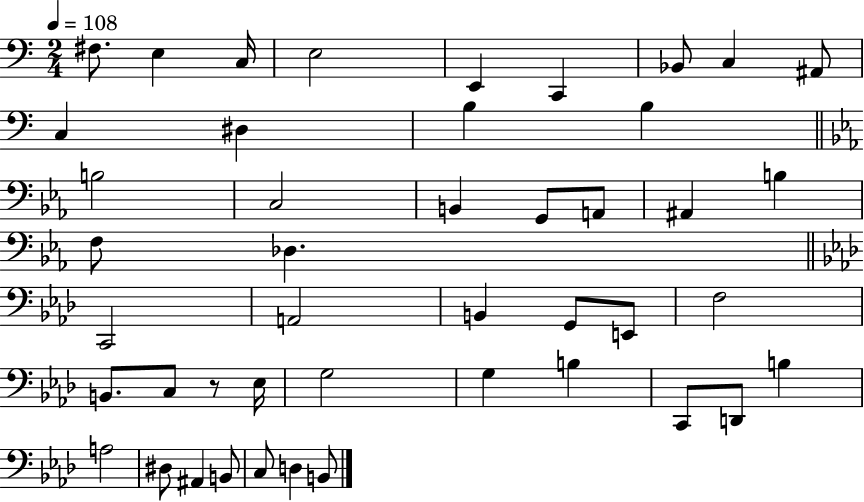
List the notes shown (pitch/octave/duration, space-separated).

F#3/e. E3/q C3/s E3/h E2/q C2/q Bb2/e C3/q A#2/e C3/q D#3/q B3/q B3/q B3/h C3/h B2/q G2/e A2/e A#2/q B3/q F3/e Db3/q. C2/h A2/h B2/q G2/e E2/e F3/h B2/e. C3/e R/e Eb3/s G3/h G3/q B3/q C2/e D2/e B3/q A3/h D#3/e A#2/q B2/e C3/e D3/q B2/e